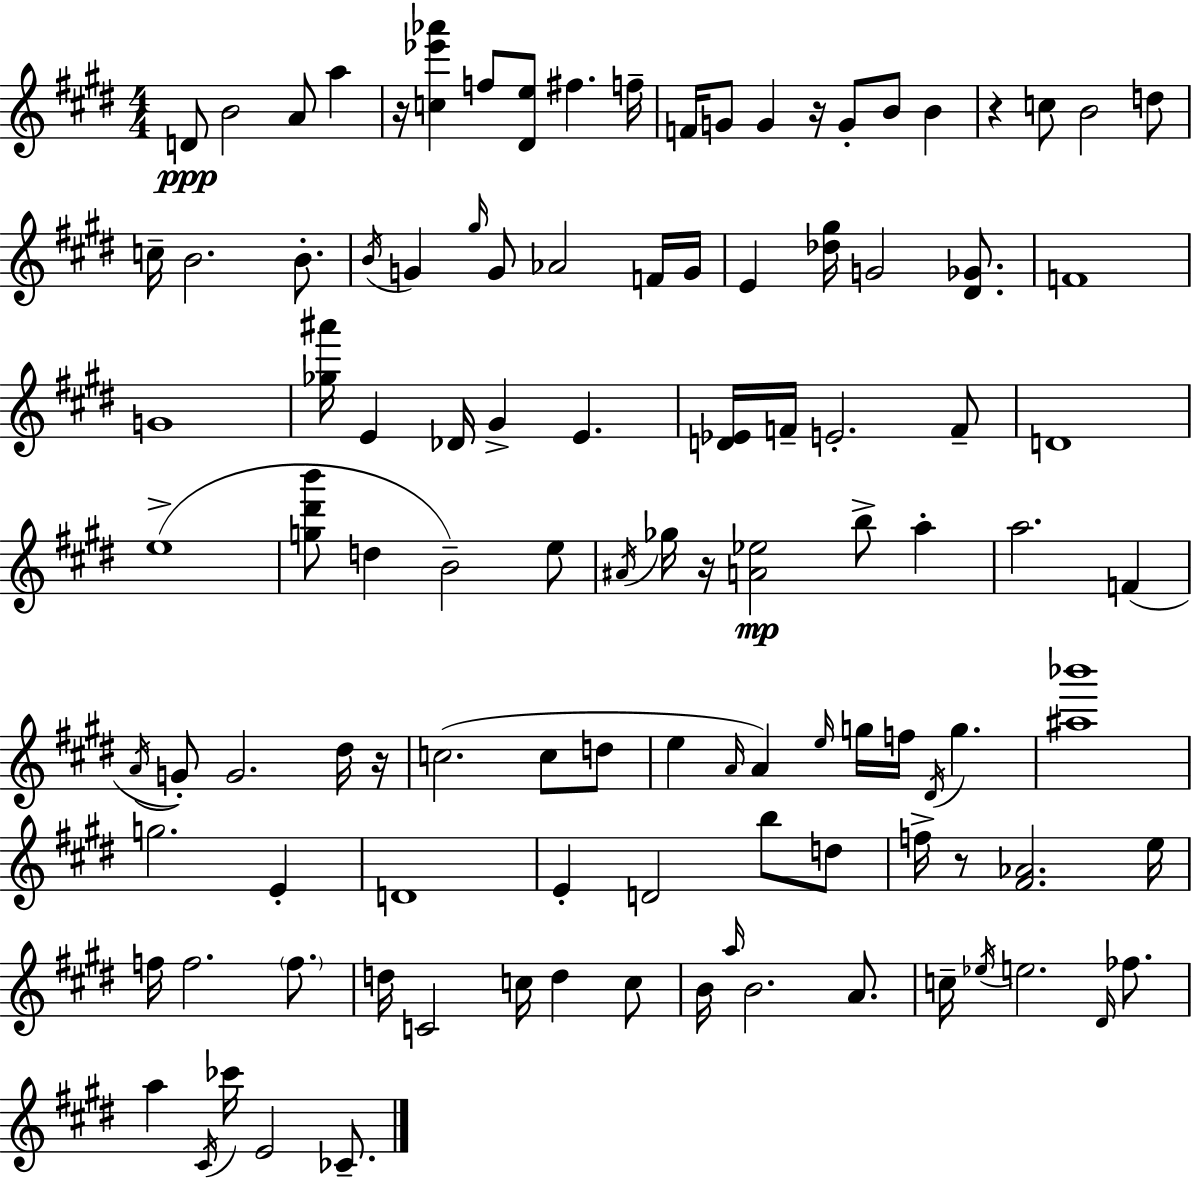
X:1
T:
M:4/4
L:1/8
K:E
!ppp!=D B4 A a2 | z/2 [=c_e'_a']2 =f [D=e] ^f3 !tenuto!=f/2 | =F/2 =G =G2 z/2 .=G B B2 | z2 =c B4 =d |
!tenuto!=c/2 B6 .B3/2 | {/B/2} =G2 {^g/2} =G _A4 =F/2 =G/2 | E2 [_dg]/2 =G4 [^D_G]3/2 | =F8 |
=G8 | [_g^a']/2 E2 _D/2 !accent!^G2 E3 | [=D_E]/2 !tenuto!=F/2 .=E6 !tenuto!=F | =D8 |
(!accent!e8 | [=gd'b'] =d2 !tenuto!B4) e | {/^A/2} _g/2 z/2 !mp![=A_e]4 !accent!b .=a2 | a6 (=F2 |
{/A/2} .=G) =G6 d/2 z/2 | (=c6 =c =d | e2 {A/2} A2) {e/2} =g/2 =f/2 {/D/2} =g3 | [^a_b']8 |
=g6 .E2 | =D8 | .E2 =D4 b =d | !accent!=f/2 z [^F_A]6 e/2 |
=f/2 =f6 =f3/2 | =d/2 =C4 =c/2 =d2 =c | B/2 {a/2} B6 A3/2 | !tenuto!=c/2 {/_e/2} =e6 {D/2} _f3/2 |
a2 {/C/2} _c'/2 E4 !tenuto!_C3/2 |]